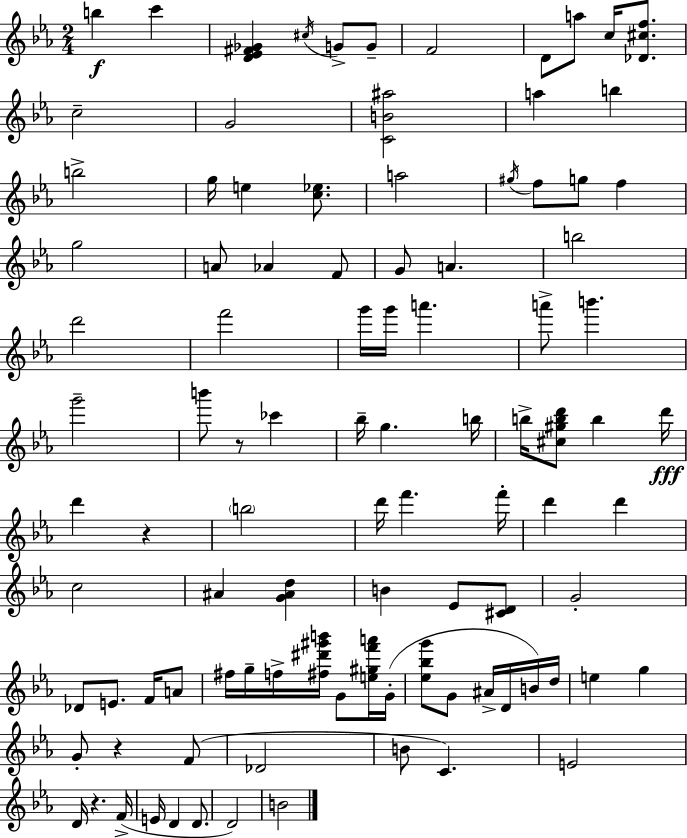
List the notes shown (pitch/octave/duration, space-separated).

B5/q C6/q [D4,Eb4,F#4,Gb4]/q {C#5/s} G4/e G4/e F4/h D4/e A5/e C5/s [Db4,C#5,F5]/e. C5/h G4/h [C4,B4,A#5]/h A5/q B5/q B5/h G5/s E5/q [C5,Eb5]/e. A5/h {G#5/s} F5/e G5/e F5/q G5/h A4/e Ab4/q F4/e G4/e A4/q. B5/h D6/h F6/h G6/s G6/s A6/q. A6/e B6/q. G6/h B6/e R/e Cb6/q Bb5/s G5/q. B5/s B5/s [C#5,G#5,B5,D6]/e B5/q D6/s D6/q R/q B5/h D6/s F6/q. F6/s D6/q D6/q C5/h A#4/q [G4,A#4,D5]/q B4/q Eb4/e [C#4,D4]/e G4/h Db4/e E4/e. F4/s A4/e F#5/s G5/s F5/s [F#5,D#6,G#6,B6]/s G4/e [E5,G#5,F6,A6]/s G4/s [Eb5,Bb5,G6]/e G4/e A#4/s D4/s B4/s D5/s E5/q G5/q G4/e R/q F4/e Db4/h B4/e C4/q. E4/h D4/s R/q. F4/s E4/s D4/q D4/e. D4/h B4/h